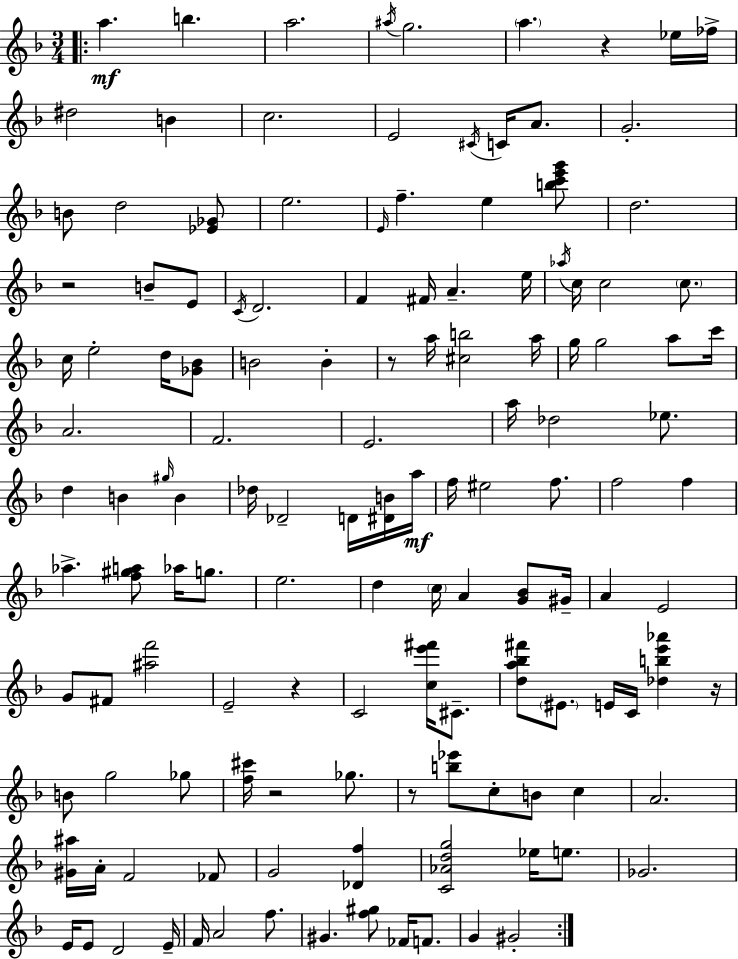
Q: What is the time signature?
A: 3/4